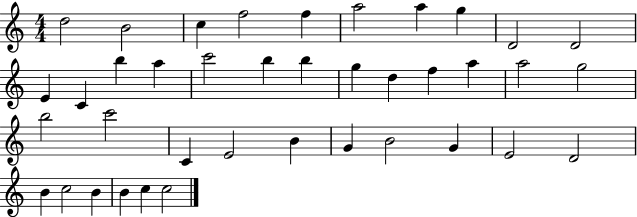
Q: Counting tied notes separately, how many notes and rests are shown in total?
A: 39